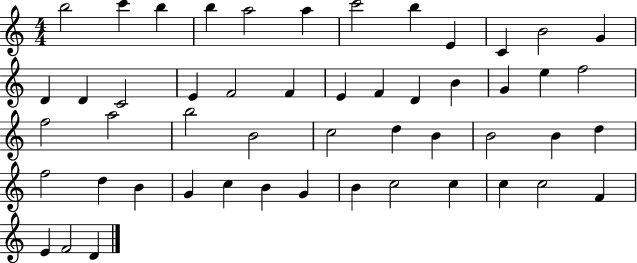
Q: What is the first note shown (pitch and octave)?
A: B5